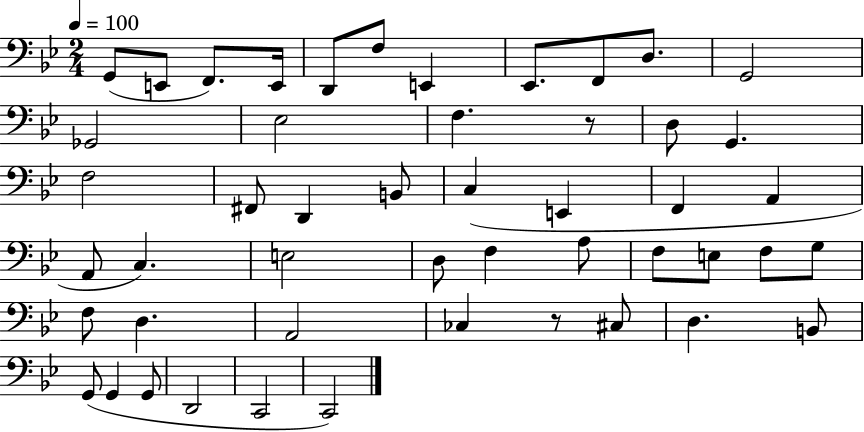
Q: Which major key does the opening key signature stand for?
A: Bb major